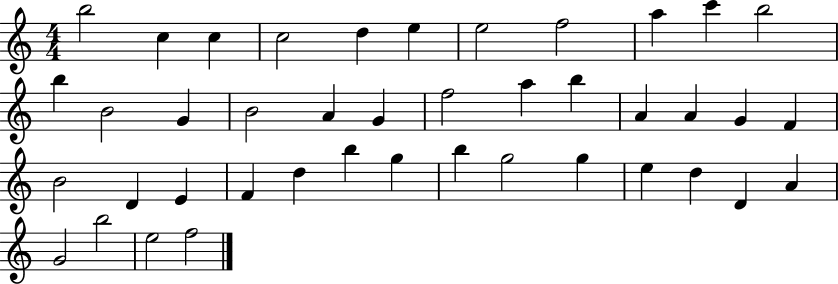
{
  \clef treble
  \numericTimeSignature
  \time 4/4
  \key c \major
  b''2 c''4 c''4 | c''2 d''4 e''4 | e''2 f''2 | a''4 c'''4 b''2 | \break b''4 b'2 g'4 | b'2 a'4 g'4 | f''2 a''4 b''4 | a'4 a'4 g'4 f'4 | \break b'2 d'4 e'4 | f'4 d''4 b''4 g''4 | b''4 g''2 g''4 | e''4 d''4 d'4 a'4 | \break g'2 b''2 | e''2 f''2 | \bar "|."
}